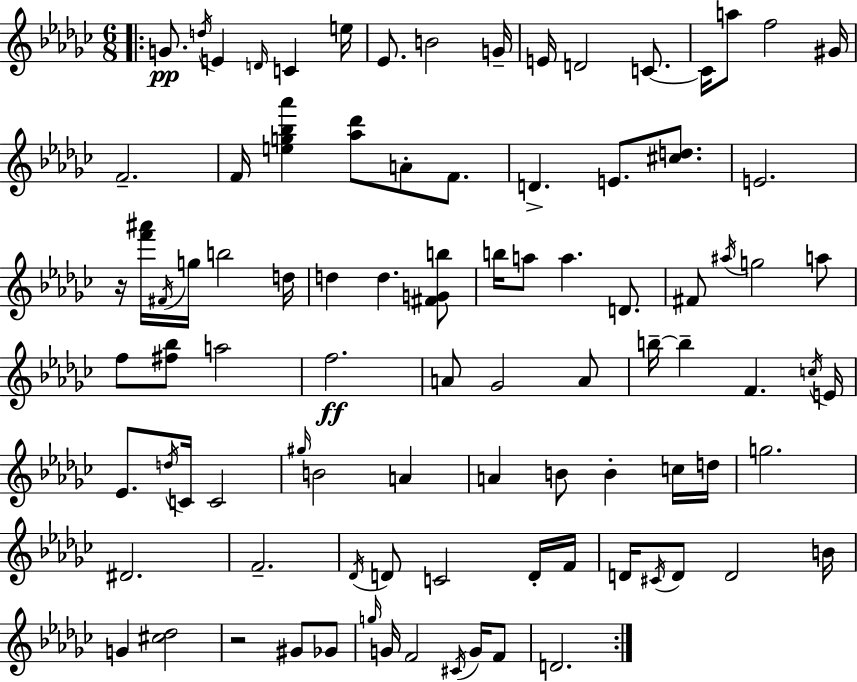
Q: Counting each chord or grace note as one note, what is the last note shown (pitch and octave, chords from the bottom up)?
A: D4